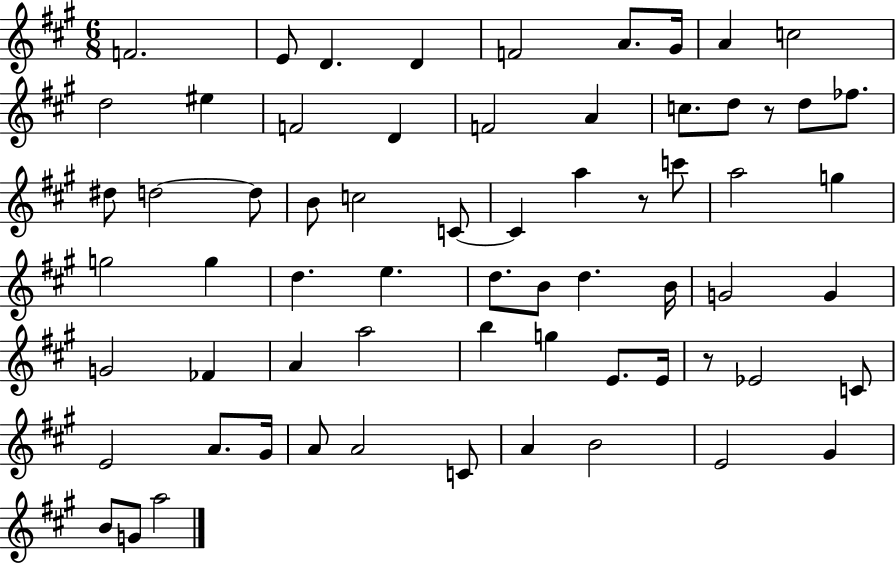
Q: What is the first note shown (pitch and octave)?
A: F4